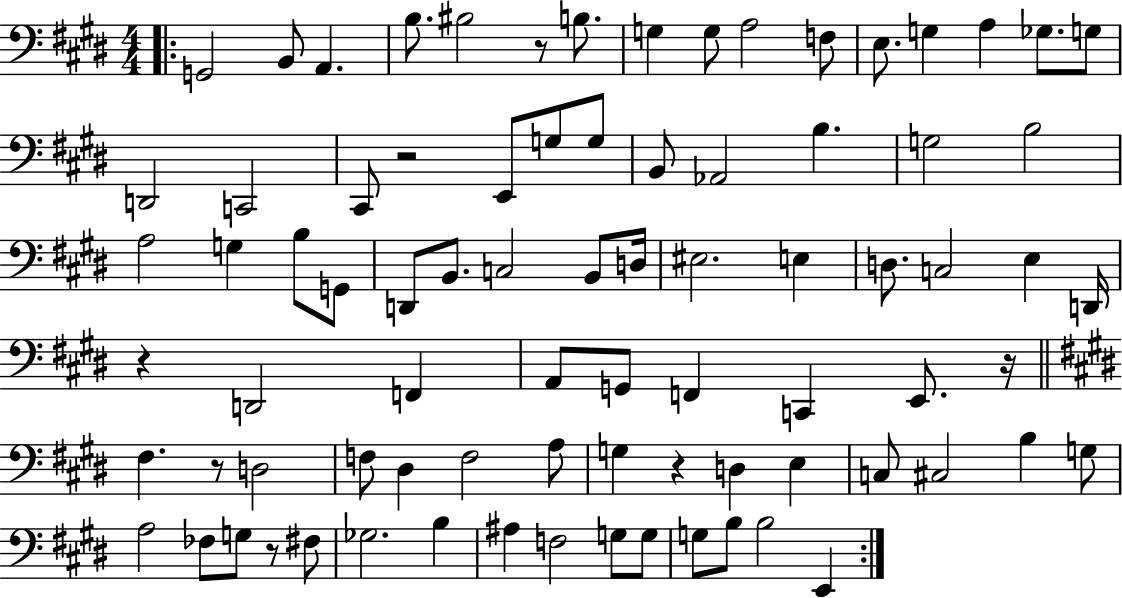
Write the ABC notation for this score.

X:1
T:
M:4/4
L:1/8
K:E clef=bass
|: =G,,4 B,, A,,3 | B,3/2 ^B,4 z =B,3/2 | =G,2 =G, A,4 =F, | E,3/2 =G,2 A,2 _G,3/2 =G, |
=D,,4 =C,,4 | C,, z4 E,, =G, =G, | B,, _A,,4 B,3 | =G,4 B,4 |
A,4 =G,2 B, =G,, | =D,, B,,3/2 =C,4 B,, =D,/2 | ^E,6 =E,2 | =D,3/2 =C,4 E,2 =D,,/2 |
z2 =D,,4 =F,,2 | A,, =G,, =F,,2 =C,,2 E,,3/2 z/2 ||
K:E clef=bass
F,3 z =D,4 | =F, D,2 =F,4 A, | =G,2 z2 =D,2 E,2 | =C, ^C,4 B,2 =G, |
A,4 _F, =G, z ^F, | _G,6 B,2 | ^A,2 =F,4 =G, =G, | =G, B, B,4 E,,2 :|